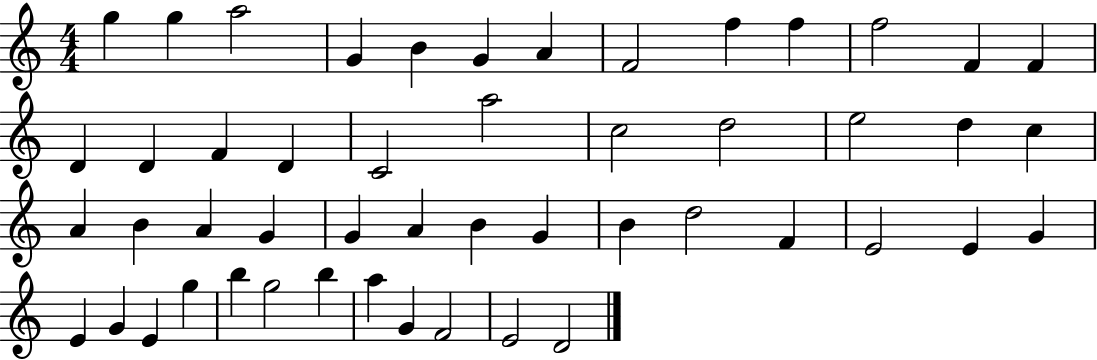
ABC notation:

X:1
T:
M:4/4
L:1/8
K:C
g2 g2 a4 | G2 B2 G2 A2 | F4 f2 f2 | f4 F2 F2 |
D2 D2 F2 D2 | C4 a4 | c4 d4 | e4 d2 c2 |
A2 B2 A2 G2 | G2 A2 B2 G2 | B2 d4 F2 | E4 E2 G2 |
E2 G2 E2 g2 | b2 g4 b2 | a2 G2 F4 | E4 D4 |]